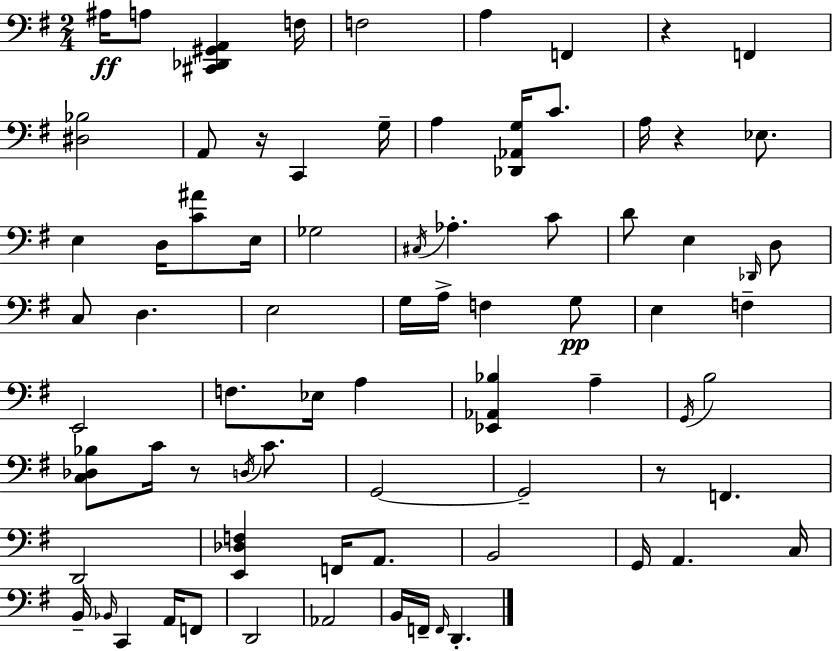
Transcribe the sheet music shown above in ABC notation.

X:1
T:
M:2/4
L:1/8
K:G clef=bass
!ff!^A,/2 =A, [^C,,_D,,^G,,=A,,]2 =F,/2 | =F,4 | A,2 =F,,2 | z2 =F,,2 |
[^D,_B,]4 | A,, z/2 C,,2 !tenuto!G,/2 | A,2 [_D,,_A,,G,]/2 C3/2 | A,/2 z2 _E,3/2 |
E,2 D,/2 [C^A] E,/2 | _G,4 | {/^C,/2} ._A,3 =C | D E,2 {_D,,/2} =D, |
C, D,3 | E,4 | G,/2 !accent!A,/2 =F,2 !pp!G, | E,2 !tenuto!=F,2 |
E,,4 | =F,3/2 _E,/2 A,2 | [_E,,_A,,_B,]2 !tenuto!=A,2 | {/G,,/2} B,4 |
[C,_D,_B,] C/2 z {/=D,/2} C3/2 | G,,4- | !tenuto!G,,4 | z =F,,3 |
D,,4 | [E,,_D,=F,]2 =F,,/2 A,,3/2 | B,,4 | G,,/2 A,,3 C,/2 |
!tenuto!B,,/2 {_B,,/2} C,,2 A,,/2 =F,, | D,,4 | _A,,4 | B,,/2 !tenuto!=F,,/2 {=F,,/2} .D,,3 |]